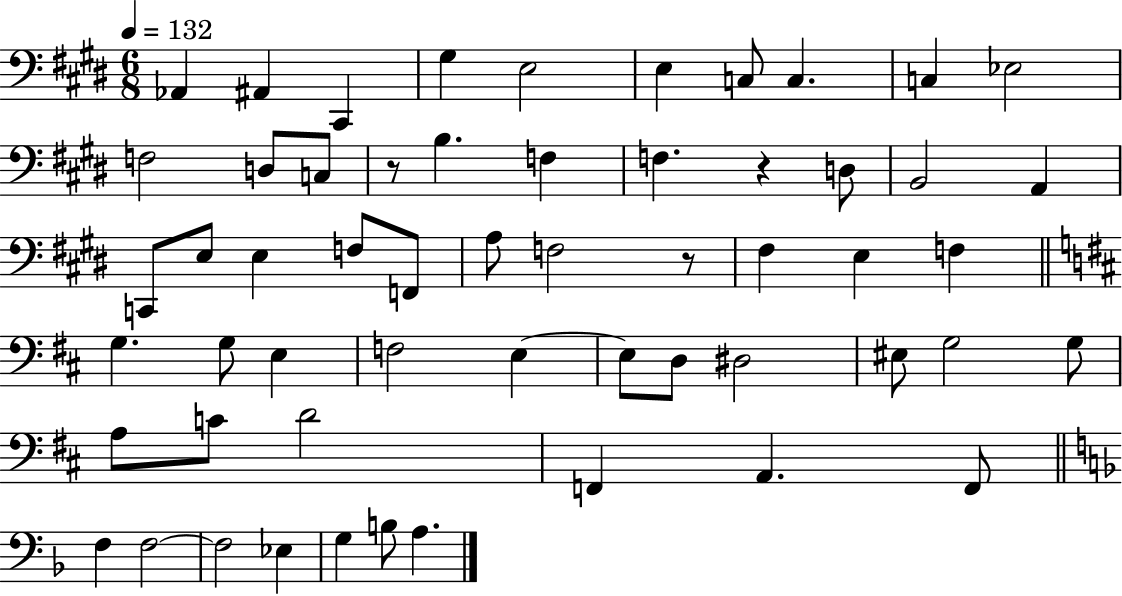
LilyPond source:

{
  \clef bass
  \numericTimeSignature
  \time 6/8
  \key e \major
  \tempo 4 = 132
  aes,4 ais,4 cis,4 | gis4 e2 | e4 c8 c4. | c4 ees2 | \break f2 d8 c8 | r8 b4. f4 | f4. r4 d8 | b,2 a,4 | \break c,8 e8 e4 f8 f,8 | a8 f2 r8 | fis4 e4 f4 | \bar "||" \break \key d \major g4. g8 e4 | f2 e4~ | e8 d8 dis2 | eis8 g2 g8 | \break a8 c'8 d'2 | f,4 a,4. f,8 | \bar "||" \break \key f \major f4 f2~ | f2 ees4 | g4 b8 a4. | \bar "|."
}